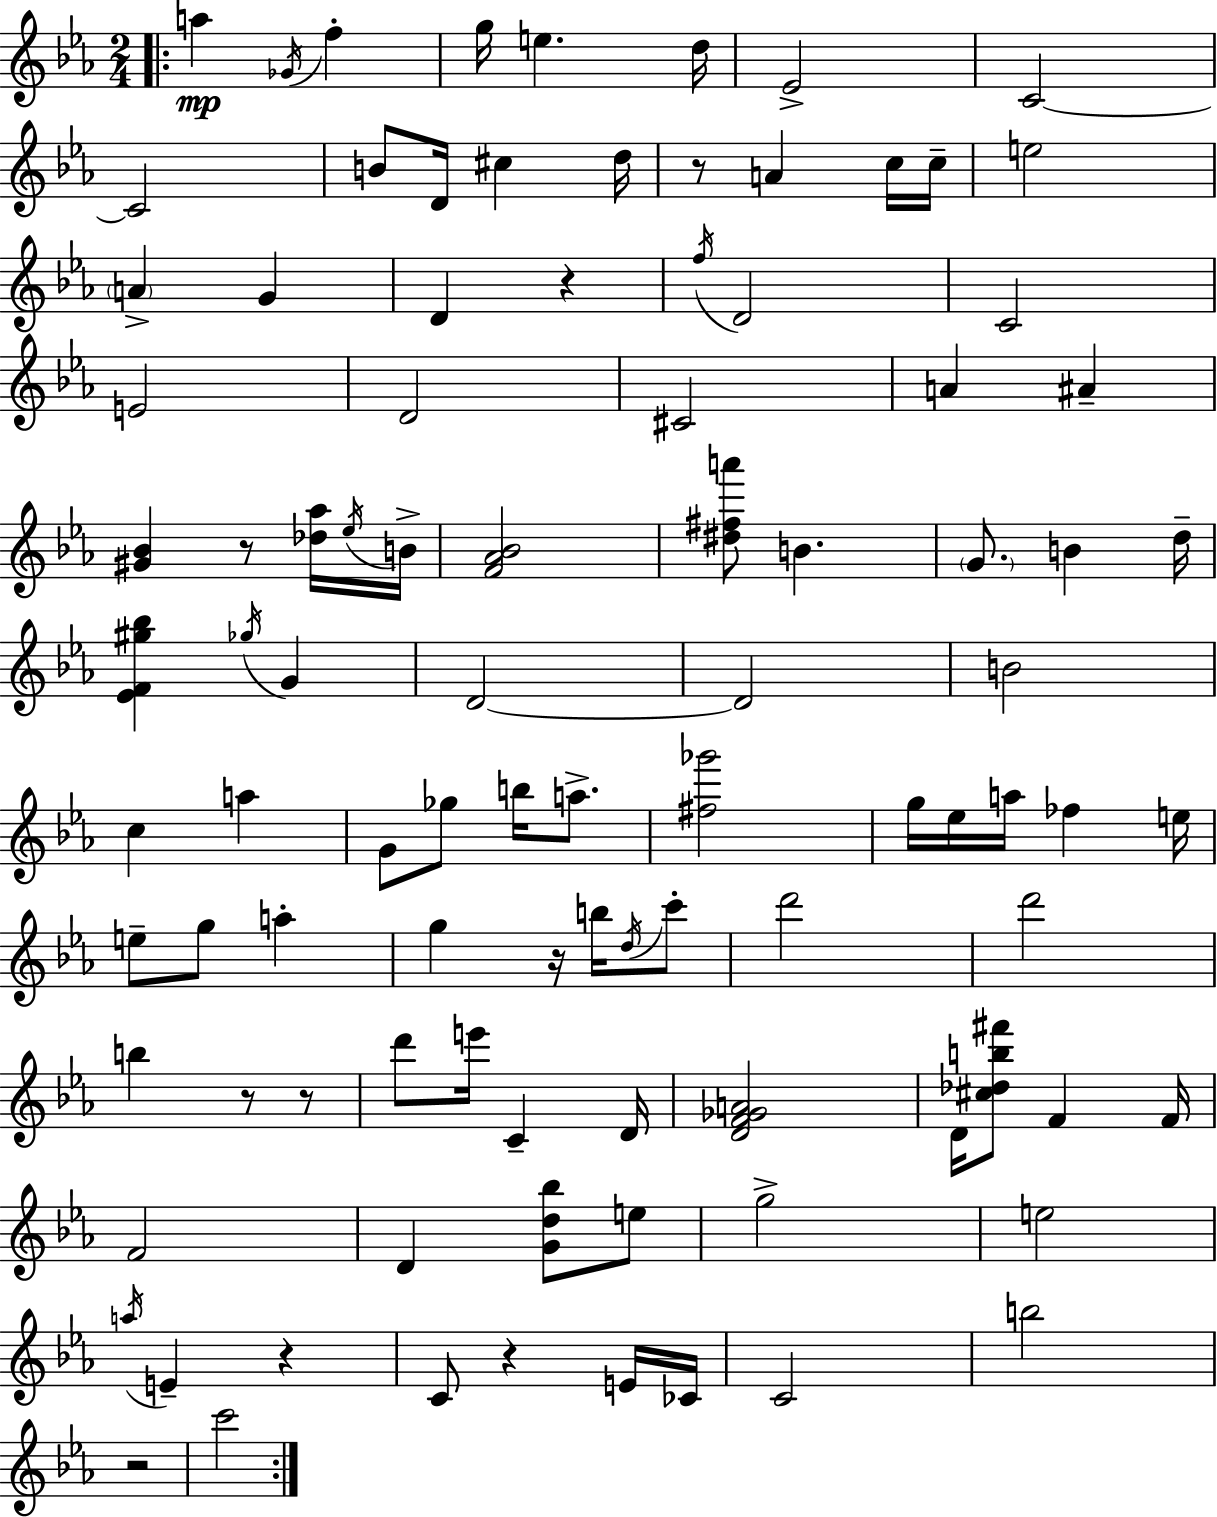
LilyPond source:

{
  \clef treble
  \numericTimeSignature
  \time 2/4
  \key c \minor
  \repeat volta 2 { \bar ".|:" a''4\mp \acciaccatura { ges'16 } f''4-. | g''16 e''4. d''16 | ees'2-> | c'2~ | \break c'2 | b'8 d'16 cis''4 d''16 | r8 a'4 c''16 c''16-- | e''2 | \break \parenthesize a'4-> g'4 | d'4 r4 | \acciaccatura { f''16 } d'2 | c'2 | \break e'2 | d'2 | cis'2 | a'4 ais'4-- | \break <gis' bes'>4 r8 <des'' aes''>16 \acciaccatura { ees''16 } b'16-> | <f' aes' bes'>2 | <dis'' fis'' a'''>8 b'4. | \parenthesize g'8. b'4 d''16-- | \break <ees' f' gis'' bes''>4 \acciaccatura { ges''16 } g'4 | d'2~ | d'2 | b'2 | \break c''4 a''4 | g'8 ges''8 b''16 a''8.-> | <fis'' ges'''>2 | g''16 ees''16 a''16 fes''4 e''16 | \break e''8-- g''8 a''4-. | g''4 r16 b''16 \acciaccatura { d''16 } c'''8-. | d'''2 | d'''2 | \break b''4 r8 r8 | d'''8 e'''16 c'4-- d'16 | <d' f' ges' a'>2 | d'16 <cis'' des'' b'' fis'''>8 f'4 f'16 | \break f'2 | d'4 <g' d'' bes''>8 e''8 | g''2-> | e''2 | \break \acciaccatura { a''16 } e'4-- r4 | c'8 r4 e'16 ces'16 | c'2 | b''2 | \break r2 | c'''2 | }
}